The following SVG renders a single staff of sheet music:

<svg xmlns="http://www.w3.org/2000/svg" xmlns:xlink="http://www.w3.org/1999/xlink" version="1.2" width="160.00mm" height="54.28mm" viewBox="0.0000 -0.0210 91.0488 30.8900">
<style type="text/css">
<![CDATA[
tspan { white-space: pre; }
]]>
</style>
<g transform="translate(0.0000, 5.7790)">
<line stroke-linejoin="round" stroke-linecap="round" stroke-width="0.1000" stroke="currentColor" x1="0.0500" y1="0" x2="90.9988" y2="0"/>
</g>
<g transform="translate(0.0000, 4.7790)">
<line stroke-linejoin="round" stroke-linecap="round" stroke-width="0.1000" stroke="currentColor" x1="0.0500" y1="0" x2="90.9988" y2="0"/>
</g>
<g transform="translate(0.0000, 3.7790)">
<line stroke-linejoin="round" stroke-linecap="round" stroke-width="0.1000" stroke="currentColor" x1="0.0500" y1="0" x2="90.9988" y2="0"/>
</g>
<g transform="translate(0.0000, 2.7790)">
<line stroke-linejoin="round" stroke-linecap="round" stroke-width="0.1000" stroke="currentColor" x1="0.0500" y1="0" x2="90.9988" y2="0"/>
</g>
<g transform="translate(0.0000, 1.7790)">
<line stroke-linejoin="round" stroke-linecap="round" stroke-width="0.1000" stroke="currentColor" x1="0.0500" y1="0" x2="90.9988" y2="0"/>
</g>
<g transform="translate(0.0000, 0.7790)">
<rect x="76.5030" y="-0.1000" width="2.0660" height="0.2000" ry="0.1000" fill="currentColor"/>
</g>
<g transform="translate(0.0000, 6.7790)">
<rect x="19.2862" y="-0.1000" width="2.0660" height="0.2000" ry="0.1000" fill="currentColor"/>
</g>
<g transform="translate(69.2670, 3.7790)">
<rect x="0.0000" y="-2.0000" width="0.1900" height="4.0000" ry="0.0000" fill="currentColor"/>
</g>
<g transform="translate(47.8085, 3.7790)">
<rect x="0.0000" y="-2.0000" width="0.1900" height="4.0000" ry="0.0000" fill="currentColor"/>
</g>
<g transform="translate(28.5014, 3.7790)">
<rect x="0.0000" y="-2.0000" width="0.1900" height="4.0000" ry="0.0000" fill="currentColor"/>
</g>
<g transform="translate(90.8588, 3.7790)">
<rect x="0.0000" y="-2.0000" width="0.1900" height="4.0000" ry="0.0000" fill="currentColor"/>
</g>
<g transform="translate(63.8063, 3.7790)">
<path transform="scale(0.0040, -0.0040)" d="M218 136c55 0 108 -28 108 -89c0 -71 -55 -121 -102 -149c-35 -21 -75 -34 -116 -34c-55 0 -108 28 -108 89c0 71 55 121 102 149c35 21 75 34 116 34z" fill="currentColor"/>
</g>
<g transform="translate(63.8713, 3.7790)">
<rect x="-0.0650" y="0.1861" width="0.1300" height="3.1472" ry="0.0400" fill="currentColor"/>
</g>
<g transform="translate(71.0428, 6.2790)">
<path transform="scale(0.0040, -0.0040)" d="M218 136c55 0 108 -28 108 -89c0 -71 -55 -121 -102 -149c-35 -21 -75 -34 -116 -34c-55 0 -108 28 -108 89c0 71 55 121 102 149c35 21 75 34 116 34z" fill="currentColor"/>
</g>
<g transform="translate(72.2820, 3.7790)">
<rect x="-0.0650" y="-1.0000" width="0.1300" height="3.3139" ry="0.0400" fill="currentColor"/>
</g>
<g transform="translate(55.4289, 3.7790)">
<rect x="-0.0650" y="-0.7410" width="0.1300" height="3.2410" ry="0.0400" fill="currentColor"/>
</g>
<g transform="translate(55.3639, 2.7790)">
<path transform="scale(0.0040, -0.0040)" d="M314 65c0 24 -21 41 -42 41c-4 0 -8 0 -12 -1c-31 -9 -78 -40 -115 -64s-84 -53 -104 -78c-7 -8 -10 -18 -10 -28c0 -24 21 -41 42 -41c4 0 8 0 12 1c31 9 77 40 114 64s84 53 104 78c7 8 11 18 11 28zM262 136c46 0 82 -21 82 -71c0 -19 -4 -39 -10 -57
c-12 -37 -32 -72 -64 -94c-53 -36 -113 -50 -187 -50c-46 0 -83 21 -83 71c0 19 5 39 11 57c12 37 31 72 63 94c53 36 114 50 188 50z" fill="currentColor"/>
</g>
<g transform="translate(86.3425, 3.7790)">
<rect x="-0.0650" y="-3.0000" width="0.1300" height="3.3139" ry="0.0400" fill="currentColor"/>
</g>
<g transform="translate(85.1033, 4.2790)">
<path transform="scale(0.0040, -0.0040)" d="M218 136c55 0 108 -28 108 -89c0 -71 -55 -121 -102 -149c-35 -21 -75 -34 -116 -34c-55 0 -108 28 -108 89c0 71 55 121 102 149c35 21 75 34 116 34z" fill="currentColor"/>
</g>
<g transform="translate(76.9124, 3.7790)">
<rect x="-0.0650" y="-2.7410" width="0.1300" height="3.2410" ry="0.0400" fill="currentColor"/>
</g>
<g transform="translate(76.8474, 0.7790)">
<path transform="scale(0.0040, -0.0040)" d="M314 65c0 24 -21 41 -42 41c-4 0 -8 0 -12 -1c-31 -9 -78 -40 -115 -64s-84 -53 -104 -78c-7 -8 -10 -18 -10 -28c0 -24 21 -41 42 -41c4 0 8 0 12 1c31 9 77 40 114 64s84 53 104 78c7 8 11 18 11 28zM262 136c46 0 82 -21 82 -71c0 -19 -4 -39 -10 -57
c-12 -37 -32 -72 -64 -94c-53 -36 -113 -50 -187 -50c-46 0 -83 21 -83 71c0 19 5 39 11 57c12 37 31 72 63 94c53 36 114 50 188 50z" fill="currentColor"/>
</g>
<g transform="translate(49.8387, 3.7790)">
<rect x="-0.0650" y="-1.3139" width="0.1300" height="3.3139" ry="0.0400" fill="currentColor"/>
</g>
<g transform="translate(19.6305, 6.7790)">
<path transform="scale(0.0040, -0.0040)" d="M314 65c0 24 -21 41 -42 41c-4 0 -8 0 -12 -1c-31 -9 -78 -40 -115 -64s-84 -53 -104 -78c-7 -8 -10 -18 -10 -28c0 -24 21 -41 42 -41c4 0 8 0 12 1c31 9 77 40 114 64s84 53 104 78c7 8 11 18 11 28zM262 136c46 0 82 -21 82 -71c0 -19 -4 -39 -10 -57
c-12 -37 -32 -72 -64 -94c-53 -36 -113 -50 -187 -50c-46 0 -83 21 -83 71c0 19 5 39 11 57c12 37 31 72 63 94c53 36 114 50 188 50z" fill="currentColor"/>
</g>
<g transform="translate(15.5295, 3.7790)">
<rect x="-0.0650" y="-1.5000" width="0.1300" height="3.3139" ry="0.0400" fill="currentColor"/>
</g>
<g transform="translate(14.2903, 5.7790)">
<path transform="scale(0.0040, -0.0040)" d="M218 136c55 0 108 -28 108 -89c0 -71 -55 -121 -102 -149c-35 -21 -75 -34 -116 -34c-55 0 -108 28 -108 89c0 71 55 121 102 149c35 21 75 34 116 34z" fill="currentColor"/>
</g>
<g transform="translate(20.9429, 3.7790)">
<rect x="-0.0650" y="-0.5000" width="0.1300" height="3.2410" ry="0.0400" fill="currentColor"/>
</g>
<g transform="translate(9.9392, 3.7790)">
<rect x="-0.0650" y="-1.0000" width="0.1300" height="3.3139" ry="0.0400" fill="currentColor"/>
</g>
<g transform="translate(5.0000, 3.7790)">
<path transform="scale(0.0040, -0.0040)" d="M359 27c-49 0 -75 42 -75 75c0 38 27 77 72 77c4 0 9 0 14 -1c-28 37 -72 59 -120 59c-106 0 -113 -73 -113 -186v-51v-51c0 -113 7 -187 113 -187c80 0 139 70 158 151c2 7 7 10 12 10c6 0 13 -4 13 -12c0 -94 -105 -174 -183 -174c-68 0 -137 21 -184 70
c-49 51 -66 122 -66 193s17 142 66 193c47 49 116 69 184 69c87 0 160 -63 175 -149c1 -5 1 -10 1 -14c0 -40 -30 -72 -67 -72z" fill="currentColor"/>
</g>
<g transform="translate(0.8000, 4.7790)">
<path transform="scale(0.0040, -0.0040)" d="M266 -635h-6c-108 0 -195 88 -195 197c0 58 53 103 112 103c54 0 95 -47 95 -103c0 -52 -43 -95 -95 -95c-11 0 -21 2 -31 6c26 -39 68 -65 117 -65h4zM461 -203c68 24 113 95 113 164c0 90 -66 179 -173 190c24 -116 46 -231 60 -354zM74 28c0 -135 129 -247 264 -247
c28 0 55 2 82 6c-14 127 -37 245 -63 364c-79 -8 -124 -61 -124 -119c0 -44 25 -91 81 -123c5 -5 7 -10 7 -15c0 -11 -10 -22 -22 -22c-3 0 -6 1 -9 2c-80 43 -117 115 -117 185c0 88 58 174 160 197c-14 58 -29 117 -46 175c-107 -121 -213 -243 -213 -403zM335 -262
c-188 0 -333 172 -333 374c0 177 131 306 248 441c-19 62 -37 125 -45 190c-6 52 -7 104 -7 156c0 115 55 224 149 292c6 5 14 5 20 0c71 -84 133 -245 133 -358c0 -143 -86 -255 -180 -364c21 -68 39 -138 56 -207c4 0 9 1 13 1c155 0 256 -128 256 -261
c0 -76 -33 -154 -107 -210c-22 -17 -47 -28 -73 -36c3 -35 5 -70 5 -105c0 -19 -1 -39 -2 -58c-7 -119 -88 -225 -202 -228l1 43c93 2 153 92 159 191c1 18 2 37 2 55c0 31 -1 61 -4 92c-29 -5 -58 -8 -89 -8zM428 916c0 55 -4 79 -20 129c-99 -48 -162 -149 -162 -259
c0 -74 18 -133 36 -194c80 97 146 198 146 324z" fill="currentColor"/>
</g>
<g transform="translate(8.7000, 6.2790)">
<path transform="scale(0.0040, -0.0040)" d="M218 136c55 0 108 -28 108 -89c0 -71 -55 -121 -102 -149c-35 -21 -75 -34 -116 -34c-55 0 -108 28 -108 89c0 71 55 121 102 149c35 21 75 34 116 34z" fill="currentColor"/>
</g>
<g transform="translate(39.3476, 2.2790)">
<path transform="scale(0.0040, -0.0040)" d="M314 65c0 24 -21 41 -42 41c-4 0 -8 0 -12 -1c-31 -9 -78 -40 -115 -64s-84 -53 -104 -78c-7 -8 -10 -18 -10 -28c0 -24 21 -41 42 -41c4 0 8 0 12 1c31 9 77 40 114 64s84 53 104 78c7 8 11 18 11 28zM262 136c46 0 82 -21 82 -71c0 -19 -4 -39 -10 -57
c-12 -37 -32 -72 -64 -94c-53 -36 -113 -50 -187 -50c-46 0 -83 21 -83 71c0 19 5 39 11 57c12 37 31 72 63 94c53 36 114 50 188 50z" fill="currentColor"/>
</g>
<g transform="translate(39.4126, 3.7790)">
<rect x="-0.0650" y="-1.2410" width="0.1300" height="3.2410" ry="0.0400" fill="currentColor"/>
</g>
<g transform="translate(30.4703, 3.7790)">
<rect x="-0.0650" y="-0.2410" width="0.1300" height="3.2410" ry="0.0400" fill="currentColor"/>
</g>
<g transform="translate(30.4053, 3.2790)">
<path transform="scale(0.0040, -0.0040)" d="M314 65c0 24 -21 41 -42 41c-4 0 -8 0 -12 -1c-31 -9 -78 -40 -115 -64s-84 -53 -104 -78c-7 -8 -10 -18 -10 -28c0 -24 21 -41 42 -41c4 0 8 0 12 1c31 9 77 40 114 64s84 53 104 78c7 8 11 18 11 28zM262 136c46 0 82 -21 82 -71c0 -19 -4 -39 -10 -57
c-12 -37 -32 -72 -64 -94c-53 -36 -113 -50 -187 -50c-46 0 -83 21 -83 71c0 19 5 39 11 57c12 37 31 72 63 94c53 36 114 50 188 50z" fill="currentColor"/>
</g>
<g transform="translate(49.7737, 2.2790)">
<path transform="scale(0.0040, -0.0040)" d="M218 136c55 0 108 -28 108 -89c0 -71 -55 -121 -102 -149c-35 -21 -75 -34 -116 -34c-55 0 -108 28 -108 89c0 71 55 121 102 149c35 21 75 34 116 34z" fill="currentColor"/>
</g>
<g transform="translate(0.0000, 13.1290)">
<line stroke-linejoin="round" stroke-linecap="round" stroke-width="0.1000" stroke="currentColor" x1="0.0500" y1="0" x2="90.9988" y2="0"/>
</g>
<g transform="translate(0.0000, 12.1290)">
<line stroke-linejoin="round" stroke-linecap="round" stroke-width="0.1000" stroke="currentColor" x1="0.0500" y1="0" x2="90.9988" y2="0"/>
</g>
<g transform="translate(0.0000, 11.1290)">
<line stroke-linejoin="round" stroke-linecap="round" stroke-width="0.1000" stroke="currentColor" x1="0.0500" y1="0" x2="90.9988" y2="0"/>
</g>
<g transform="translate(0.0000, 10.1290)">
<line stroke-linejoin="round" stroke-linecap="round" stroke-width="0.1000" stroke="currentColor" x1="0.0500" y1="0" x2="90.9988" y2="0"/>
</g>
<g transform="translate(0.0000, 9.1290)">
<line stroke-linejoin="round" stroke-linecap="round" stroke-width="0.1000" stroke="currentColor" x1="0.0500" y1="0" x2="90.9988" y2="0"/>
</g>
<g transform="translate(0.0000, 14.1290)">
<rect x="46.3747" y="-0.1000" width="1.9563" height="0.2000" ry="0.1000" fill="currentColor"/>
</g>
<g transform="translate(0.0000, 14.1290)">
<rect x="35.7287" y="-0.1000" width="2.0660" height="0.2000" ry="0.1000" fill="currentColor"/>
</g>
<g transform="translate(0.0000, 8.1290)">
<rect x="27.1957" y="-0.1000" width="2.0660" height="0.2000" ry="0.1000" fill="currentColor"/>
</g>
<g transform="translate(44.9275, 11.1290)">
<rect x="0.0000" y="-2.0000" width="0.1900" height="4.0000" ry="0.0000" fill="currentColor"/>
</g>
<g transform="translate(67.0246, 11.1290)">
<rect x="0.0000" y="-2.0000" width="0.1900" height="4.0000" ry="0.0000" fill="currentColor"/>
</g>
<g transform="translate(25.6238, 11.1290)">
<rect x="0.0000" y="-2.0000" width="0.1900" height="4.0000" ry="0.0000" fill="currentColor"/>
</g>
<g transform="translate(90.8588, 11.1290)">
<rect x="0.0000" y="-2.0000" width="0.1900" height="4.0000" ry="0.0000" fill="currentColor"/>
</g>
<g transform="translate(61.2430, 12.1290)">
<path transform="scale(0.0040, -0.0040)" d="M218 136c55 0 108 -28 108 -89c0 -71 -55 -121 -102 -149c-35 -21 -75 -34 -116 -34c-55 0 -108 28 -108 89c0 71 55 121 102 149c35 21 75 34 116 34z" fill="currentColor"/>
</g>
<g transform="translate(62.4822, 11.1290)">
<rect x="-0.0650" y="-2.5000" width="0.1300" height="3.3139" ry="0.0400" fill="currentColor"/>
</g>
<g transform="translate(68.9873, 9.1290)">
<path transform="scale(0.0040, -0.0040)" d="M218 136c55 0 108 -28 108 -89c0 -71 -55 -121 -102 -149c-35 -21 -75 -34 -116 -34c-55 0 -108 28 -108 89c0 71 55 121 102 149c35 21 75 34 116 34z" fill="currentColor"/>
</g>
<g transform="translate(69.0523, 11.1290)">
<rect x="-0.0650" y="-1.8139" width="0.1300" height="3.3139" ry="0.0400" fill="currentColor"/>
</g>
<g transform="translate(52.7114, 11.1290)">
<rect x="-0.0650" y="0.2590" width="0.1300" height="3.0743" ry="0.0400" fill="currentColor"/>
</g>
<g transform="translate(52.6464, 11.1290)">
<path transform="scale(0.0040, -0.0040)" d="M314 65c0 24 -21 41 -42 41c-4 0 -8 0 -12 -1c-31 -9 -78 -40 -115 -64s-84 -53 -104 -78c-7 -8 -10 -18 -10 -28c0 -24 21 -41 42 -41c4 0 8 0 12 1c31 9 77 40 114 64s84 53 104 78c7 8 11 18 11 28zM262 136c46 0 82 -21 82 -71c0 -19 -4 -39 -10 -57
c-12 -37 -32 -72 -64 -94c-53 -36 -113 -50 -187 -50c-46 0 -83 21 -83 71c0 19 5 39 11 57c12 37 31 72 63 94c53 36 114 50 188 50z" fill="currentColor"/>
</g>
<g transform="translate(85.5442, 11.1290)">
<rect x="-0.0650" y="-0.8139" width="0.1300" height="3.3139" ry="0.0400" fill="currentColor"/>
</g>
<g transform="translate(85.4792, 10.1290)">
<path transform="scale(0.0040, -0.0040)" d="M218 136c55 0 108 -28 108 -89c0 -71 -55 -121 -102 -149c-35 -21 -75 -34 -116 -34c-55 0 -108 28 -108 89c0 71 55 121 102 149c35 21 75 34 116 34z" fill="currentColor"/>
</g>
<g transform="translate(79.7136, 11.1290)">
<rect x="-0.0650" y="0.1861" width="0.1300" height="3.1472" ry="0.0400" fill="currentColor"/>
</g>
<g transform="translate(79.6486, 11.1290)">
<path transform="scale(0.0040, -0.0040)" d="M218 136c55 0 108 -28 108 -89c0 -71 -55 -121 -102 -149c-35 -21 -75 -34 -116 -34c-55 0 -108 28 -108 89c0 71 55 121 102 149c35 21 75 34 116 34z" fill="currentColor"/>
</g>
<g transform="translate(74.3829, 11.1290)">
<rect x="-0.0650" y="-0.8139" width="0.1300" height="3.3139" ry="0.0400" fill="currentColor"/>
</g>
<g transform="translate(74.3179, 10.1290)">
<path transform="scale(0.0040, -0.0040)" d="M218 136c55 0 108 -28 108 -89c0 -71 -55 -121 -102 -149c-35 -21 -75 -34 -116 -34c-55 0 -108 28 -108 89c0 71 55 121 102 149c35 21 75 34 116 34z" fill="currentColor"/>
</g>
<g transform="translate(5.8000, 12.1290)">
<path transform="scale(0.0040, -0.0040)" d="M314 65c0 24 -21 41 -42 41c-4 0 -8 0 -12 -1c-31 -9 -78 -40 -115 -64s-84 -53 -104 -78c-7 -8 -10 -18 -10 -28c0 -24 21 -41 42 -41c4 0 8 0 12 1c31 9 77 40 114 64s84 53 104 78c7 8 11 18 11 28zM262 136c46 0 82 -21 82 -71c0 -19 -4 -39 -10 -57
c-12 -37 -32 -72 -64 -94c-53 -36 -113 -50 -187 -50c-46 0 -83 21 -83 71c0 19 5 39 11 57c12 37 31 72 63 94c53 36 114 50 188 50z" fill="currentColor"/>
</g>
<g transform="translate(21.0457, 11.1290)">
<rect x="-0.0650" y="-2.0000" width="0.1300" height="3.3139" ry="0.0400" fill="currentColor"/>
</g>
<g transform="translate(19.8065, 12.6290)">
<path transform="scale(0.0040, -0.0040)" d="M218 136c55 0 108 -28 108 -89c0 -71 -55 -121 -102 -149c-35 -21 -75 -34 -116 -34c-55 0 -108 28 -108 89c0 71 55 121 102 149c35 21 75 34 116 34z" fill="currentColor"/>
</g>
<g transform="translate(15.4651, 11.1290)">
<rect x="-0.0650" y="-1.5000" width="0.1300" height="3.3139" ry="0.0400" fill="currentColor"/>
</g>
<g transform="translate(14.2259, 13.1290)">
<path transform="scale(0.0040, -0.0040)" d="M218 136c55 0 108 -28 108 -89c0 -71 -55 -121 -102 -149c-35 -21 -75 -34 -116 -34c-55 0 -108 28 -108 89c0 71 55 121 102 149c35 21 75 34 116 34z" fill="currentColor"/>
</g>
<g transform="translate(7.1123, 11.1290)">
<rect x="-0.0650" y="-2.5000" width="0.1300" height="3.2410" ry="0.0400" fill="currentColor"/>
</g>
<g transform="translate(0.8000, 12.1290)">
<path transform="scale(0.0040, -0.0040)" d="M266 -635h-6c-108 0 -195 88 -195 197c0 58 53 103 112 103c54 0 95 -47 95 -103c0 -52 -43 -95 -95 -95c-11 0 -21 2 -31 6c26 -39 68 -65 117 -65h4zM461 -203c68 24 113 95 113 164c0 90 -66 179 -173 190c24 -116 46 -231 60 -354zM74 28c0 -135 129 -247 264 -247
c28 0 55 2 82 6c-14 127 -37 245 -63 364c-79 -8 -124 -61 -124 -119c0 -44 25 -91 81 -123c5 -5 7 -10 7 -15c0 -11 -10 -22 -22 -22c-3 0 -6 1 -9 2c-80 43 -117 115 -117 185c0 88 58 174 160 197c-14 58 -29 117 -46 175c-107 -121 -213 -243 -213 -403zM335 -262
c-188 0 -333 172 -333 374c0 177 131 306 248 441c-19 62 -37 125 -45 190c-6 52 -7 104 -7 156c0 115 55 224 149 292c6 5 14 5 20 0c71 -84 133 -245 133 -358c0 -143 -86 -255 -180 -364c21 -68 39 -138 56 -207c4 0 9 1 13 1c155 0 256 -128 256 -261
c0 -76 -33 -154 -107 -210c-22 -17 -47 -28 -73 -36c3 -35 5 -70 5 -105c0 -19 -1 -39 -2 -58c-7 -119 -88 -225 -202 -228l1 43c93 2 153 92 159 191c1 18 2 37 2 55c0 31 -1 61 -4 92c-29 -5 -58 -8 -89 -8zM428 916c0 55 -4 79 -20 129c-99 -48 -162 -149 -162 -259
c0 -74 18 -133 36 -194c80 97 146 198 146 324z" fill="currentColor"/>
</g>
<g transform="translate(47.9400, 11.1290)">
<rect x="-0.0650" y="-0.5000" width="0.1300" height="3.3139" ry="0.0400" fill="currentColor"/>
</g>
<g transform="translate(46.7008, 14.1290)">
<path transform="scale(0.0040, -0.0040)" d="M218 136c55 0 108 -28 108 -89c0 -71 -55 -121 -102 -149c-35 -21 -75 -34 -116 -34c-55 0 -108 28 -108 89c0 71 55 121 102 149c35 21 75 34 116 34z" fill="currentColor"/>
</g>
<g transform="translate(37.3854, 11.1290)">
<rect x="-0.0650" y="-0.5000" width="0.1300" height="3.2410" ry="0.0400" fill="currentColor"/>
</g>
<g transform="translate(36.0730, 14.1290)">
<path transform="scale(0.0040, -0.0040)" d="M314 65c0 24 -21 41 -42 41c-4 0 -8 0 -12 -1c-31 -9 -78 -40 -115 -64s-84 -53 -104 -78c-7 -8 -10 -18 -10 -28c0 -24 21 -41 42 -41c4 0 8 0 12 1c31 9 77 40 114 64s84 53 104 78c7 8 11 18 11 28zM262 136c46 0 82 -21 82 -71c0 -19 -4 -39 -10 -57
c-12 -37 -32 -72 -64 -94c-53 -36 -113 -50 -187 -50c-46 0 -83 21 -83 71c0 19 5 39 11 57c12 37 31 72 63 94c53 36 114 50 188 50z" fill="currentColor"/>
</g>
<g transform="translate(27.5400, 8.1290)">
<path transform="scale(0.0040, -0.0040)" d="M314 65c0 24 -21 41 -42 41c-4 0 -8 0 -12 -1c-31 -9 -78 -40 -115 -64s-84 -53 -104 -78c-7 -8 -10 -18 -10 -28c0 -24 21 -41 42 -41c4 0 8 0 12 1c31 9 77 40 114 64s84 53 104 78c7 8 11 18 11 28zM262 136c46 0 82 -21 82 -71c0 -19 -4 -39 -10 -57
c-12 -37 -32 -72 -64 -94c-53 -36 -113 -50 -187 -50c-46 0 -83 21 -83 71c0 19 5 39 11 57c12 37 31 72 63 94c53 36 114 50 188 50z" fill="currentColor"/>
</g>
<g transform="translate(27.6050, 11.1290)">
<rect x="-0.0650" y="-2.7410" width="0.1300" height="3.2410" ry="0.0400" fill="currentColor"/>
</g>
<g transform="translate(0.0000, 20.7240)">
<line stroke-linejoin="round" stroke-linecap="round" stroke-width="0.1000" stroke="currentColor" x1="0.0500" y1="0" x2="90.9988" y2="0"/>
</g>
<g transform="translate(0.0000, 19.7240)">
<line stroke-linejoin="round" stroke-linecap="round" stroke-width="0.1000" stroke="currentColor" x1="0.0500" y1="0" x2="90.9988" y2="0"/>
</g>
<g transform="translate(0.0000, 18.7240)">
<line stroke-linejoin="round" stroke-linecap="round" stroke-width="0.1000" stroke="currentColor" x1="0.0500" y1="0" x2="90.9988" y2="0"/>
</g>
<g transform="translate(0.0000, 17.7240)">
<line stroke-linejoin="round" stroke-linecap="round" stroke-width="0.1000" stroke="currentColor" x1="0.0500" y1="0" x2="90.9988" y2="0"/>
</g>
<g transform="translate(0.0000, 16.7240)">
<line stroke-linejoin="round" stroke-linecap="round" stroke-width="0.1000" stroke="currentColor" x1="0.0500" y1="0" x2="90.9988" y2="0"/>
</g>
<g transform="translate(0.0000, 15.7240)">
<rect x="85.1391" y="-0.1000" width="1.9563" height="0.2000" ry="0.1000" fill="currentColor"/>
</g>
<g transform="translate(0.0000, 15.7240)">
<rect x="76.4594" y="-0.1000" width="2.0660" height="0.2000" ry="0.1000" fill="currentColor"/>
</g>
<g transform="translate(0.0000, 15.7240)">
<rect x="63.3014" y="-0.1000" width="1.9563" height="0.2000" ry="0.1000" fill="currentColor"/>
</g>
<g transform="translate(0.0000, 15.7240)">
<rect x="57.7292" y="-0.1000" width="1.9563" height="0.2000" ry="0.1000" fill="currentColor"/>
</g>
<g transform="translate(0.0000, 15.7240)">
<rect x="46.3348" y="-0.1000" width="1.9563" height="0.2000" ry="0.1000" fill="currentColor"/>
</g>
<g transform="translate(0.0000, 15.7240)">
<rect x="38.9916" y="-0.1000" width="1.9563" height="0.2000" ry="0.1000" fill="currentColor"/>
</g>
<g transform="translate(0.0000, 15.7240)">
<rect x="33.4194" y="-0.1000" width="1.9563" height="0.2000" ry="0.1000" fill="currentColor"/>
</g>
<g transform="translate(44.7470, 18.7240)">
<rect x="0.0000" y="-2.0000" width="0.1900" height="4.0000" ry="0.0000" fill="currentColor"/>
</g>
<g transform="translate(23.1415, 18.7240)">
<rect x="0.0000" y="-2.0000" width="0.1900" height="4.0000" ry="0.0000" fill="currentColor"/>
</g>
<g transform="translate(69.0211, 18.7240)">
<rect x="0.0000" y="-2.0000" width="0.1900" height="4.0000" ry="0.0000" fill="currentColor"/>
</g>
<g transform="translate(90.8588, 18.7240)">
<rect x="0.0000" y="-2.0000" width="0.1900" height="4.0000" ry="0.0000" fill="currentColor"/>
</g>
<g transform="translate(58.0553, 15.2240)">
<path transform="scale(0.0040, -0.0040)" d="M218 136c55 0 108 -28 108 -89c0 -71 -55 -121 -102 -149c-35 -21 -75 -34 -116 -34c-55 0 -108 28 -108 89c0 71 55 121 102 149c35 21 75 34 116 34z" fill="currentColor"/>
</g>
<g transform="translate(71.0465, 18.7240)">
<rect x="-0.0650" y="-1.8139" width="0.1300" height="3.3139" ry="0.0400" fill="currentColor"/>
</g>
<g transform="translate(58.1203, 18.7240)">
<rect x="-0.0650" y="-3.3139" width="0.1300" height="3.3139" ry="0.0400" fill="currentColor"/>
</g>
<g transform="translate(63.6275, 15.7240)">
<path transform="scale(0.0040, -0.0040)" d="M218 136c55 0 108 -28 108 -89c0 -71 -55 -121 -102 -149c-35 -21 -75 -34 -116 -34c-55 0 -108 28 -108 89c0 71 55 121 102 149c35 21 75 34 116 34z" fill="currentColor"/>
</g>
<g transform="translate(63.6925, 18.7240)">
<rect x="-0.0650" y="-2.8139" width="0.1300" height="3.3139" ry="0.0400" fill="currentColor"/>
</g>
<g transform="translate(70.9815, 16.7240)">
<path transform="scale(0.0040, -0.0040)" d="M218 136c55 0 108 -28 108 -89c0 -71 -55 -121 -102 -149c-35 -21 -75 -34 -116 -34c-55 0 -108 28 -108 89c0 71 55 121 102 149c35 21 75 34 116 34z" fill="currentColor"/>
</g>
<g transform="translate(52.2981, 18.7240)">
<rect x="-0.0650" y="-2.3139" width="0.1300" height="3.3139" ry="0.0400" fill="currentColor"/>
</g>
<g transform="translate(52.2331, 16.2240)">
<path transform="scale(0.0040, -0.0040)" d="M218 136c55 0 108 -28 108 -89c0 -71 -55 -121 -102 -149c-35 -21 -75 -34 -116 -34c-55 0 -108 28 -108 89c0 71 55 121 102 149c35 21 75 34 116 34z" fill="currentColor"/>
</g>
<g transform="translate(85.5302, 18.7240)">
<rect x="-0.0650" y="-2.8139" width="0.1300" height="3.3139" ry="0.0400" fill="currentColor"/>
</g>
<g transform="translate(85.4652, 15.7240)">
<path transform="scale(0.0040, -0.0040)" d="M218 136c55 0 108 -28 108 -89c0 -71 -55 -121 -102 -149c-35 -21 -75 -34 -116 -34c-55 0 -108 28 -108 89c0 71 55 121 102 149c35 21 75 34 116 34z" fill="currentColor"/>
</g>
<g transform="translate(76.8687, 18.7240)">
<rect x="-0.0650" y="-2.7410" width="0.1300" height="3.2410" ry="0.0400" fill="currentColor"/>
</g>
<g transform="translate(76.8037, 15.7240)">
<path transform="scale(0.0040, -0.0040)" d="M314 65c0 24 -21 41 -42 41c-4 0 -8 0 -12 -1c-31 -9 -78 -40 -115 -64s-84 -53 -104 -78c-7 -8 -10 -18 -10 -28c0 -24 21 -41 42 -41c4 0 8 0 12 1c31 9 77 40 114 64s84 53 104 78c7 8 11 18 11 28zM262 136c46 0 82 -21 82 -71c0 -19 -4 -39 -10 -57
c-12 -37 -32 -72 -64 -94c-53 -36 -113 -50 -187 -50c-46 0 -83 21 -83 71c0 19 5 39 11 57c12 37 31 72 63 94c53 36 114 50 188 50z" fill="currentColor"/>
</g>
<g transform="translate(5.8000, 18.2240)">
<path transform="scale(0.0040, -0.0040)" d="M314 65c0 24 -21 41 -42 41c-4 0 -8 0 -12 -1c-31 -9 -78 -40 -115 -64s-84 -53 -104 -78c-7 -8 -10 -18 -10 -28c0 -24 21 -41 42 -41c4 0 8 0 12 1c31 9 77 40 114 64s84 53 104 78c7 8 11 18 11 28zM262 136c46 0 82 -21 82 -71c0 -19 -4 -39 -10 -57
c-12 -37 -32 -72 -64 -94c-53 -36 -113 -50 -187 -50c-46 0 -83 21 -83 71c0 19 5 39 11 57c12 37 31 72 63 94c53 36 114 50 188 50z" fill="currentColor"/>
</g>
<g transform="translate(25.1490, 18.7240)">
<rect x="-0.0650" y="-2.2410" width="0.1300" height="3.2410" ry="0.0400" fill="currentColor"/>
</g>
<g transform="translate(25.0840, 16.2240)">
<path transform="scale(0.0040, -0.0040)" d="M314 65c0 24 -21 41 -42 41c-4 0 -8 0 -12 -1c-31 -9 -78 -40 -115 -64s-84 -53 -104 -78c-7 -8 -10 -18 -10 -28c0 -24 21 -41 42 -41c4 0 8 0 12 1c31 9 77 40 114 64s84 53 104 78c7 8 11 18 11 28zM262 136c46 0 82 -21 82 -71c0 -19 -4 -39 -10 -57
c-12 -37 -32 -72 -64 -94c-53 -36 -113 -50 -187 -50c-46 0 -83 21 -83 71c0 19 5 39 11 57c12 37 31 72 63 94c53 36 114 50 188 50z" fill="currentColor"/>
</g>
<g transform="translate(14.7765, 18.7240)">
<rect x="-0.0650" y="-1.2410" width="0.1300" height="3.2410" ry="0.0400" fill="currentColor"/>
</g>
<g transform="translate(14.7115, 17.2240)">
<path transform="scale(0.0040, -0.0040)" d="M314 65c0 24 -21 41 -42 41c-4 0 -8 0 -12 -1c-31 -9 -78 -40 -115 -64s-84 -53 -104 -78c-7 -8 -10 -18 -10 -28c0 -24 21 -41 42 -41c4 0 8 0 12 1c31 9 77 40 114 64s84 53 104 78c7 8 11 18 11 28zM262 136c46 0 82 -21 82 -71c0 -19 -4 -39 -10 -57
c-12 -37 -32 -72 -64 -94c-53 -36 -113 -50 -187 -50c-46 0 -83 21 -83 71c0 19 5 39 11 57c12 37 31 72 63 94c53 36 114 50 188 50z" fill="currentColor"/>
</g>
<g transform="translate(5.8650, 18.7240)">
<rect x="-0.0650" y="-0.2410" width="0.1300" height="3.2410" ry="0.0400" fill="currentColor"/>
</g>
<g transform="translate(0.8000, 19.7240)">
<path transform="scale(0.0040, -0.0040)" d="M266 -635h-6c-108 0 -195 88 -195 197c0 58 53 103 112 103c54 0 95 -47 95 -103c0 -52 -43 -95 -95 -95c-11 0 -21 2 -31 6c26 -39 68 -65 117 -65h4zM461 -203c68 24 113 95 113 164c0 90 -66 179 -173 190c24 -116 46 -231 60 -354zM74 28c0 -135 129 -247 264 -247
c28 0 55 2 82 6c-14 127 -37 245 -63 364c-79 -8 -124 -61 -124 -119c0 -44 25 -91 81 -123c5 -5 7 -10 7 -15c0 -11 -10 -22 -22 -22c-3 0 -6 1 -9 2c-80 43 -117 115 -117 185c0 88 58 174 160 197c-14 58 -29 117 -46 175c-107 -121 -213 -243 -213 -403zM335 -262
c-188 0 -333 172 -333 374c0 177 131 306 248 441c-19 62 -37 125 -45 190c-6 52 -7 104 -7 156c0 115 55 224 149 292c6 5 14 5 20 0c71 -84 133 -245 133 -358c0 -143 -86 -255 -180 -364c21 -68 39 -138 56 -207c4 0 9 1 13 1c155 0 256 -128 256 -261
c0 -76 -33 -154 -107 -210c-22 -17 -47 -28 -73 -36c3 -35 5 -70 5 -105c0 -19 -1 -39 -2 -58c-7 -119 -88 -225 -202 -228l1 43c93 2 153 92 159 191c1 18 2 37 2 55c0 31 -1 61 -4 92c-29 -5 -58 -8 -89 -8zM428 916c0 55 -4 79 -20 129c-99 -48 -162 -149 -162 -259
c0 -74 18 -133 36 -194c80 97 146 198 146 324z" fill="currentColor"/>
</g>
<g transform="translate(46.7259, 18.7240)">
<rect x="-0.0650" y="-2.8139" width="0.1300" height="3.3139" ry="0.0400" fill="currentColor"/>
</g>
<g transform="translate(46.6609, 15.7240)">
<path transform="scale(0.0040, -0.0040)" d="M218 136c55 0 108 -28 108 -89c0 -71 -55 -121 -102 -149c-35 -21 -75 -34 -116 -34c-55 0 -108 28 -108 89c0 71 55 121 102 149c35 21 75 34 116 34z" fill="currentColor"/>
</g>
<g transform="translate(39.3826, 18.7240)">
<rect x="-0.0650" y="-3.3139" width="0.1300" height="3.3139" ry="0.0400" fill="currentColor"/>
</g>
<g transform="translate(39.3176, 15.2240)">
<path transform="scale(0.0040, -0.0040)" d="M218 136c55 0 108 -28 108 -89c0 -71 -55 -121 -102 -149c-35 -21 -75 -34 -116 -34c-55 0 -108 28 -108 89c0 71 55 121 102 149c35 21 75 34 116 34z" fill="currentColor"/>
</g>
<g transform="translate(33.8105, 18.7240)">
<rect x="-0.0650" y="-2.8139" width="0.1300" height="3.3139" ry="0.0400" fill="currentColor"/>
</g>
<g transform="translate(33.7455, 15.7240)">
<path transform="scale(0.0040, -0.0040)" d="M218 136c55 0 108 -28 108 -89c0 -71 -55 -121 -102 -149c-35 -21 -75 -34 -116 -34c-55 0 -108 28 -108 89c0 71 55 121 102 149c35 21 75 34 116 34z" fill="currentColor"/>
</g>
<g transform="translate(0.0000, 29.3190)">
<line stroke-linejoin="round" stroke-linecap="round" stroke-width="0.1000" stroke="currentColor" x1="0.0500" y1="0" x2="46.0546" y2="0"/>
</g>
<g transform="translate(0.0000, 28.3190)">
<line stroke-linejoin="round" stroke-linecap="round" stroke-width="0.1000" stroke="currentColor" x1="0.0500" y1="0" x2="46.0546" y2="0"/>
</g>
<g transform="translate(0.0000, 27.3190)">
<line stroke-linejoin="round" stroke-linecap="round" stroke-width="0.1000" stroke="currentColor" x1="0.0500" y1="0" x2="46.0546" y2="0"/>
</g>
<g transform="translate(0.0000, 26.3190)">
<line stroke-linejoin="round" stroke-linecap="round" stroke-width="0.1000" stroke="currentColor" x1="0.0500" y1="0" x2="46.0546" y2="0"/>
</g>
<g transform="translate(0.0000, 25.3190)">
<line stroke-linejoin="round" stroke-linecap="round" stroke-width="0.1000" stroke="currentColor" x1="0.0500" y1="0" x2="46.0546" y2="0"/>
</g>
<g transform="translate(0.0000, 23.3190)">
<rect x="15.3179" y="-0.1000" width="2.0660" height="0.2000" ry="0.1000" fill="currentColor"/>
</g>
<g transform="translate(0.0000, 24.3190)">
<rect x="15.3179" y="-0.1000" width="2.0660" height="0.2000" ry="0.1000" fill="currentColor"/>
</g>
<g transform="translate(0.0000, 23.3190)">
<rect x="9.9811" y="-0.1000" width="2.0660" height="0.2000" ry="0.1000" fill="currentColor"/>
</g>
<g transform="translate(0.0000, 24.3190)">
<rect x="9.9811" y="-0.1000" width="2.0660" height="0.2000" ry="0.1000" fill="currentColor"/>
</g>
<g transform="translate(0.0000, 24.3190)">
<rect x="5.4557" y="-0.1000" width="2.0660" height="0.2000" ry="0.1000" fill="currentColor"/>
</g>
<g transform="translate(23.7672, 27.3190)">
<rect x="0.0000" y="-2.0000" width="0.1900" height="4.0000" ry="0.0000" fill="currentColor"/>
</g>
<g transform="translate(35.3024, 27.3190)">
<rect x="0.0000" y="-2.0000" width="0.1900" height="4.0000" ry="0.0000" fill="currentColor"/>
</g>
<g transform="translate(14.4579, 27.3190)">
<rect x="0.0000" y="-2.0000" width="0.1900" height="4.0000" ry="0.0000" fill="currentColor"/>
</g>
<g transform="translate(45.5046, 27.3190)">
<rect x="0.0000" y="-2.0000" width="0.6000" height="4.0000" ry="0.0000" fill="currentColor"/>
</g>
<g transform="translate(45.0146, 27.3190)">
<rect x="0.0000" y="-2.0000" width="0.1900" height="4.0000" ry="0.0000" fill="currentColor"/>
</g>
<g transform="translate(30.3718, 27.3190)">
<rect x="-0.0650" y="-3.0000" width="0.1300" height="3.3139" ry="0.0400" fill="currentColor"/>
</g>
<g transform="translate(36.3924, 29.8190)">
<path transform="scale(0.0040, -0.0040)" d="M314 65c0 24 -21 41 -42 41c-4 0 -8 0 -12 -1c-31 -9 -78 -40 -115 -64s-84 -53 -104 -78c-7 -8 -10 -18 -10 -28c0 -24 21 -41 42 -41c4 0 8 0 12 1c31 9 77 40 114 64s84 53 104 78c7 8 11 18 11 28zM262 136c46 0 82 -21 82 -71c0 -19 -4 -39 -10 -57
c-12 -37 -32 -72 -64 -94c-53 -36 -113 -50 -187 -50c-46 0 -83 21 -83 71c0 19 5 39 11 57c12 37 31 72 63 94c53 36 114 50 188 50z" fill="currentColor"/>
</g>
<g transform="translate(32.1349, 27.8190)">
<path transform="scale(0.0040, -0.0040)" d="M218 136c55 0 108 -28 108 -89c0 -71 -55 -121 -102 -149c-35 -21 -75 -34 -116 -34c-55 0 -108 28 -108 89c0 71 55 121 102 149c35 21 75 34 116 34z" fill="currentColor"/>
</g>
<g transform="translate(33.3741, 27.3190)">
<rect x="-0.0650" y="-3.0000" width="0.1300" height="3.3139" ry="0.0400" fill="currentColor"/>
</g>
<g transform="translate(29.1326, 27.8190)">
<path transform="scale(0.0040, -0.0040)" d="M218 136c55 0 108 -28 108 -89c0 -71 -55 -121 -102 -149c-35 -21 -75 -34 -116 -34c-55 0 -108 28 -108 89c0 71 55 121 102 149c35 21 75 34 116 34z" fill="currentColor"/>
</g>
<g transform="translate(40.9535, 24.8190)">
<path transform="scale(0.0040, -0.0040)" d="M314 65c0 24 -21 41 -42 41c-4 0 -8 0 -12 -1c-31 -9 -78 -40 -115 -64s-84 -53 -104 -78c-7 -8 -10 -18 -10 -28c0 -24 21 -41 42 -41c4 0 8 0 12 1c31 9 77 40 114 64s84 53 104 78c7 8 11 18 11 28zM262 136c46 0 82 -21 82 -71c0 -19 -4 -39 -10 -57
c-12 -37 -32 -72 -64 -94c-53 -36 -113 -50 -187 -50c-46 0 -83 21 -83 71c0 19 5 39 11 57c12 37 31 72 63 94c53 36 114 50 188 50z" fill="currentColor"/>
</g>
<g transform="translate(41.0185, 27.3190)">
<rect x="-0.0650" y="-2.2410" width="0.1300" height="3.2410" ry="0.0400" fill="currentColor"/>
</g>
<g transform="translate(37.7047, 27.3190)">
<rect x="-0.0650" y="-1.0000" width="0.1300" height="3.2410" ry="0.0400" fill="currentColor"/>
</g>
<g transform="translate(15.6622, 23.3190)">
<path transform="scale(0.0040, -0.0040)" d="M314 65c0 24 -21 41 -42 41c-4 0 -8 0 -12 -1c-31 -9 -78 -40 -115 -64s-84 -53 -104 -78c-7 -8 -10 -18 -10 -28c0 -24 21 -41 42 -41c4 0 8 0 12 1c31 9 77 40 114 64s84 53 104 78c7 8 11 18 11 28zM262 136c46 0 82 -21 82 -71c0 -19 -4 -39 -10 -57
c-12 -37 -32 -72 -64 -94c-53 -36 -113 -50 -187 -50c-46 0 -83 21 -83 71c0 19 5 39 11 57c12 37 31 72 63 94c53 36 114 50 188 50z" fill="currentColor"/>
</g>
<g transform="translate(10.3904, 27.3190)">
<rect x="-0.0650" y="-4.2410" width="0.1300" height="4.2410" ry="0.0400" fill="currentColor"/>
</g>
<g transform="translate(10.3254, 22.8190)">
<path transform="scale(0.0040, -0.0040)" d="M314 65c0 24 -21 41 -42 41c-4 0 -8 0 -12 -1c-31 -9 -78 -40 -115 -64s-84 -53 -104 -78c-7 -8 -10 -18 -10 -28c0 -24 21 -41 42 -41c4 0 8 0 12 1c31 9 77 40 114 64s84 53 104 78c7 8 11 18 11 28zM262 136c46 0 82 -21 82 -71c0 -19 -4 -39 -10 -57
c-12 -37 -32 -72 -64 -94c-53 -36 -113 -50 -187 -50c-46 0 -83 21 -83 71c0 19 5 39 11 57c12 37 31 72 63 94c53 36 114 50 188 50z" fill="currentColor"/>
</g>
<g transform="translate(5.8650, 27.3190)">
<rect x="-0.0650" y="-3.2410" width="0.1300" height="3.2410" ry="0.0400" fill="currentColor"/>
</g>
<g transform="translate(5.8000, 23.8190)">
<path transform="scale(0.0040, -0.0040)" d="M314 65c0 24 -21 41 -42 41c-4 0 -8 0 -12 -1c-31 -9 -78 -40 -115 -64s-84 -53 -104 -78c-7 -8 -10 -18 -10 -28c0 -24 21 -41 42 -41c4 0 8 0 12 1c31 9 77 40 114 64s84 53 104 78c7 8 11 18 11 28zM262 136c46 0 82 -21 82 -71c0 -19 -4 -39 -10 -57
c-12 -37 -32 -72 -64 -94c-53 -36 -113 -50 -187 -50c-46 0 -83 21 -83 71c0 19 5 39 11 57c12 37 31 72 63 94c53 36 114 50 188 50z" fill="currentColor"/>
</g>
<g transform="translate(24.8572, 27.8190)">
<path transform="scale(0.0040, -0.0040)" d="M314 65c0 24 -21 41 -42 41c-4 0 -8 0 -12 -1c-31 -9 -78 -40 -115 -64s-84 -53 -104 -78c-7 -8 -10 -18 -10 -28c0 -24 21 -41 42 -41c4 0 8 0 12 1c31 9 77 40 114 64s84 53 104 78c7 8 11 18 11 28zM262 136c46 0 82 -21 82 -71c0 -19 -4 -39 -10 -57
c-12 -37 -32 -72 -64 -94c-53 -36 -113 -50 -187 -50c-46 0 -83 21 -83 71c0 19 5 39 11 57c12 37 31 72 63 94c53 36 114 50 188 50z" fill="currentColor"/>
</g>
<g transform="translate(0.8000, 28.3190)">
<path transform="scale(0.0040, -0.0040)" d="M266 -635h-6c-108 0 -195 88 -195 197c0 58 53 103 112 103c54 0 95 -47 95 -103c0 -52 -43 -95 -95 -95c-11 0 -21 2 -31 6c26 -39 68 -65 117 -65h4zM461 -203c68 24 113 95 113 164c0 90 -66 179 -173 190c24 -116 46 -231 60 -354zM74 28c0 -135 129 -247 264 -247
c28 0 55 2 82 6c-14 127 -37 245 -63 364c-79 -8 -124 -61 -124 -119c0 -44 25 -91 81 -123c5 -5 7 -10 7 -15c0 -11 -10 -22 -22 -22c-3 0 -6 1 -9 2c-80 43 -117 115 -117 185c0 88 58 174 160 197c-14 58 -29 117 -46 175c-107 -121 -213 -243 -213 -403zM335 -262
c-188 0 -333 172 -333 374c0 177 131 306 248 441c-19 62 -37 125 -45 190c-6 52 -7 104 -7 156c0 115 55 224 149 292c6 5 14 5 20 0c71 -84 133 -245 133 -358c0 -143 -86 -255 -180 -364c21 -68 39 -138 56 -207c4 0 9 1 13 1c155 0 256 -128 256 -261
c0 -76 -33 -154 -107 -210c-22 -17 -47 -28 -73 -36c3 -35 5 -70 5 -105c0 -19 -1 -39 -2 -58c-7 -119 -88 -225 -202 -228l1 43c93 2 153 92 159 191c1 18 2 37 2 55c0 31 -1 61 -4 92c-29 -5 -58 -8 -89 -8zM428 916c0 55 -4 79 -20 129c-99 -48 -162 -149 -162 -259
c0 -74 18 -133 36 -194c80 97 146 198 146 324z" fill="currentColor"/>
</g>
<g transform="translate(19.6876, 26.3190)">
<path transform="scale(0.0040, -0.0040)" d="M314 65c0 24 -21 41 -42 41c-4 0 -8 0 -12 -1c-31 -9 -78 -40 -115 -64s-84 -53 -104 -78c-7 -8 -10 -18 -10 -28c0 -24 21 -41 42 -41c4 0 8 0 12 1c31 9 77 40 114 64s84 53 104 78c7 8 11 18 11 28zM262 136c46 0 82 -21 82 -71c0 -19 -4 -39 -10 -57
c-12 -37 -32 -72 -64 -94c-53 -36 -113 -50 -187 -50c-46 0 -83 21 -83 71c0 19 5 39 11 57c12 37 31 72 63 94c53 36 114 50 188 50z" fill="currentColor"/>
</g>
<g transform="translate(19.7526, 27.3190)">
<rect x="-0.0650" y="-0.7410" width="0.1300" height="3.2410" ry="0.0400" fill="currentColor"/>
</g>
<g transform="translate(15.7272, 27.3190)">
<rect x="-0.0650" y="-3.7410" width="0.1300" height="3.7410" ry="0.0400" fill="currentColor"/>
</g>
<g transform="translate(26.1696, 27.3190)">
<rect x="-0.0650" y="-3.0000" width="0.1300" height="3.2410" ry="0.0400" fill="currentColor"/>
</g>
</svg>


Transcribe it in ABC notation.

X:1
T:
M:C
L:1/8
K:C
D2 E2 C4 | c4 e4 | e2 d4 B2 | D2 a4 A2 |
G4 E2 F2 | a4 C4 | C2 B4 G2 | f2 d2 B2 d2 |
c4 e4 | g4 a2 b2 | a2 g2 b2 a2 | f2 a4 a2 |
b4 d'4 | c'4 d4 | A4 A2 A2 | D4 g4 |]